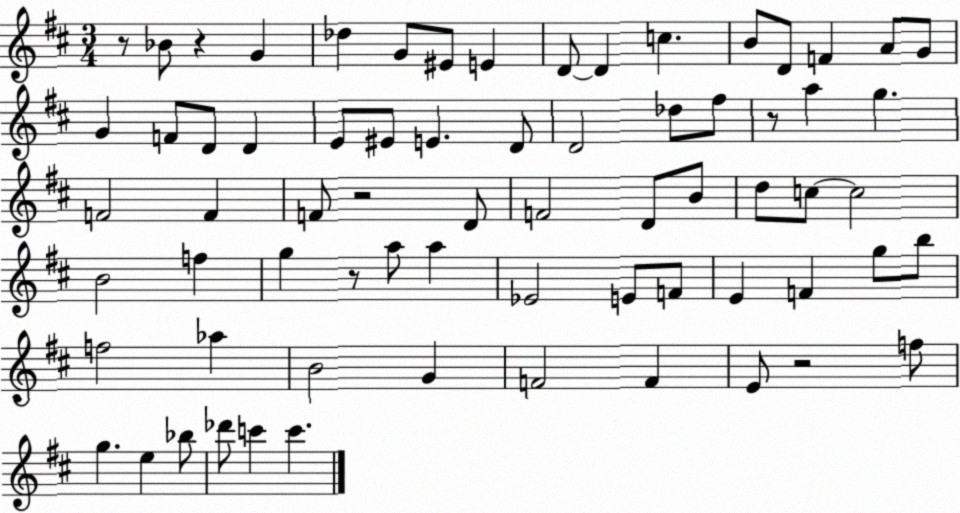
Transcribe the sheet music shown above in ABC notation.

X:1
T:
M:3/4
L:1/8
K:D
z _B z2 G2 | _d2 G ^E =E2 | D- D2 =c3 | B D =F2 A G |
G2 =F D D2 | E ^E =E3 D | D4 _d f | z a2 g3 |
=F4 =F2 | =F z4 D | =F4 D B | d =c- =c4 |
B4 =f2 | g2 z a a2 | _E4 =E =F | E2 =F2 g b |
=f4 _a2 | B4 G2 | =F4 =F2 | E z4 =f |
g3 e2 _b | _d' =c'2 =c'3 |]